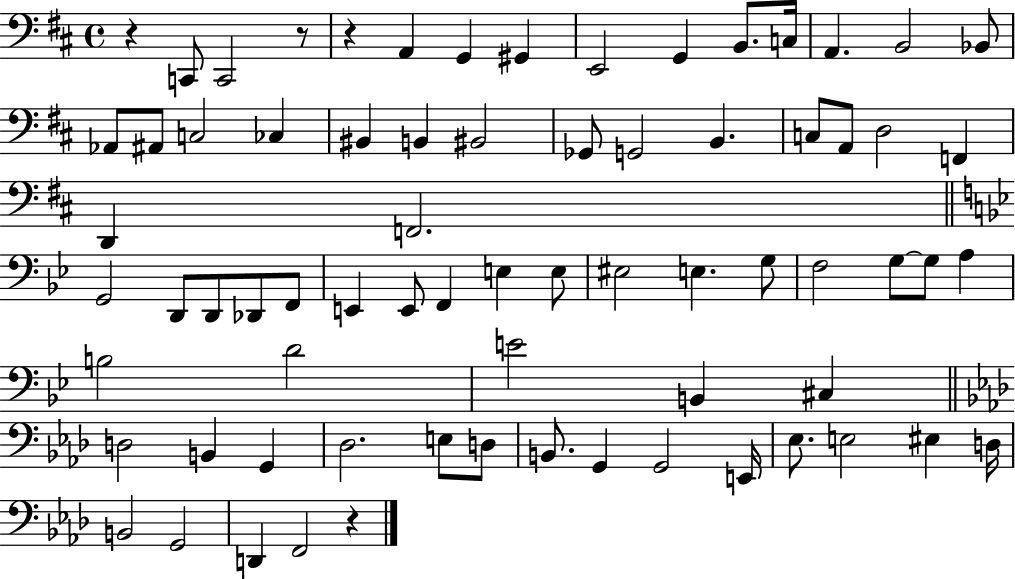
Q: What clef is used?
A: bass